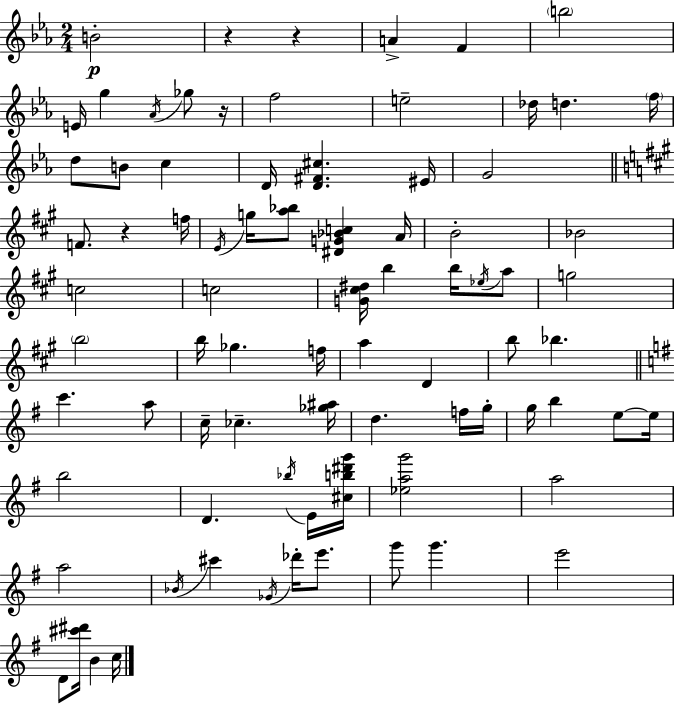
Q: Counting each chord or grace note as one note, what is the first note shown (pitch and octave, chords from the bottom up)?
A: B4